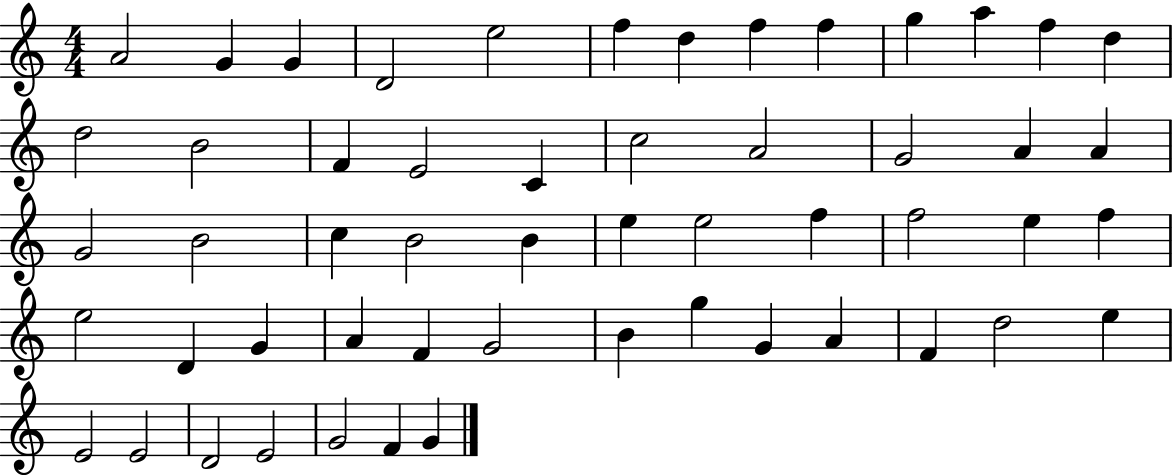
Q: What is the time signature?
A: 4/4